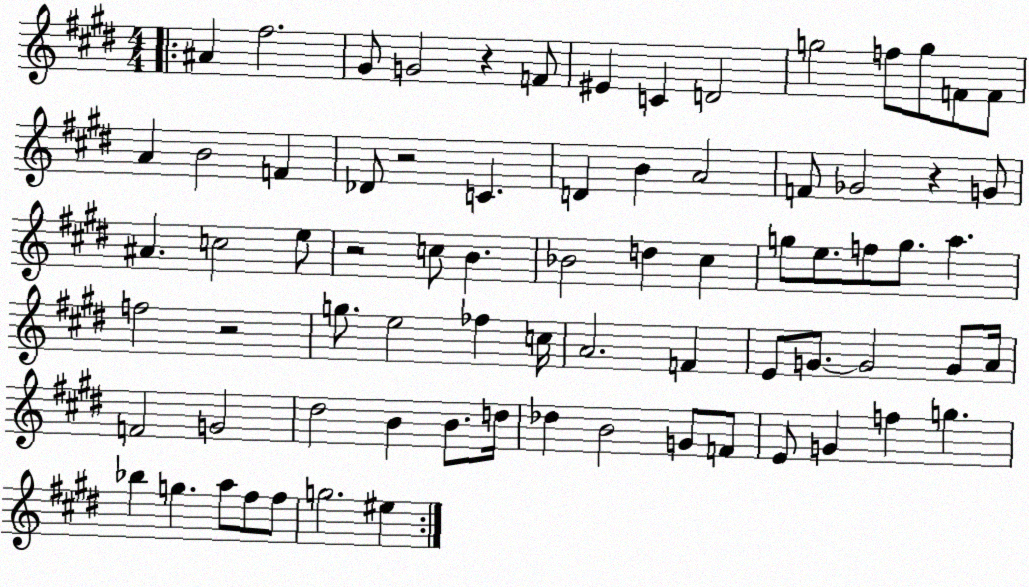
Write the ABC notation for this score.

X:1
T:
M:4/4
L:1/8
K:E
|: ^A2 f6 | G =G4 z2 =F | ^E2 =C2 =D4 | =g4 =f =g =F =F |
A2 B4 =F2 | _D z4 =C3 | =D2 B2 A4 | =F _G4 z2 =G |
^A3 =c4 e | z4 =c B3 | _B4 =d2 c2 | =g e3/2 =f =g3/2 a3 |
=f4 z4 | =g3/2 e4 _f2 =c/2 | A6 =F2 | E =G3/2- =G4 =G A/2 |
=F4 =G4 | d4 B2 B3/2 =d/2 | _d2 B4 =G =F | E =G2 =f2 =g3 |
_b2 =g3 a f f | =g6 ^e2 :|